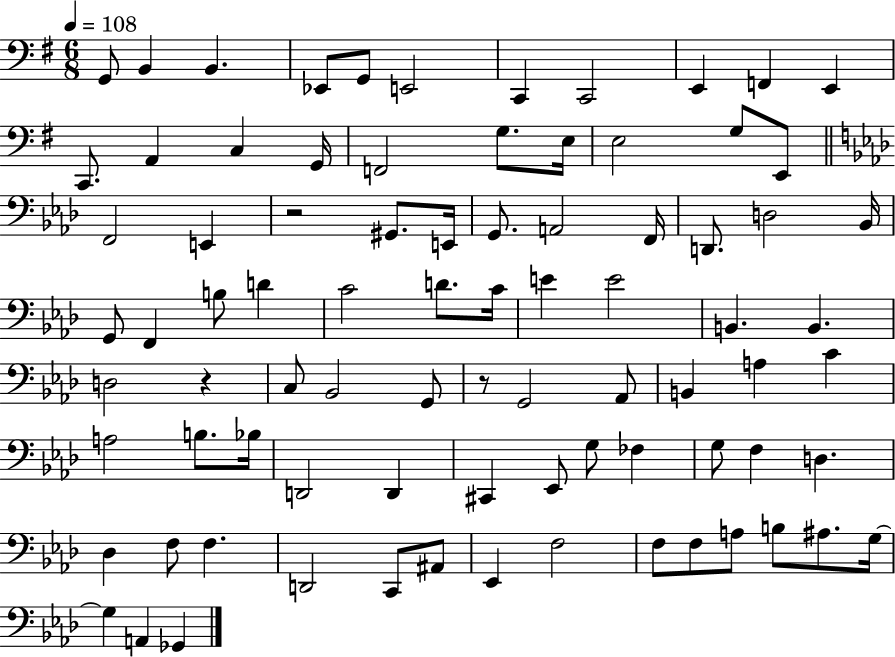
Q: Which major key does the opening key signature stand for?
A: G major